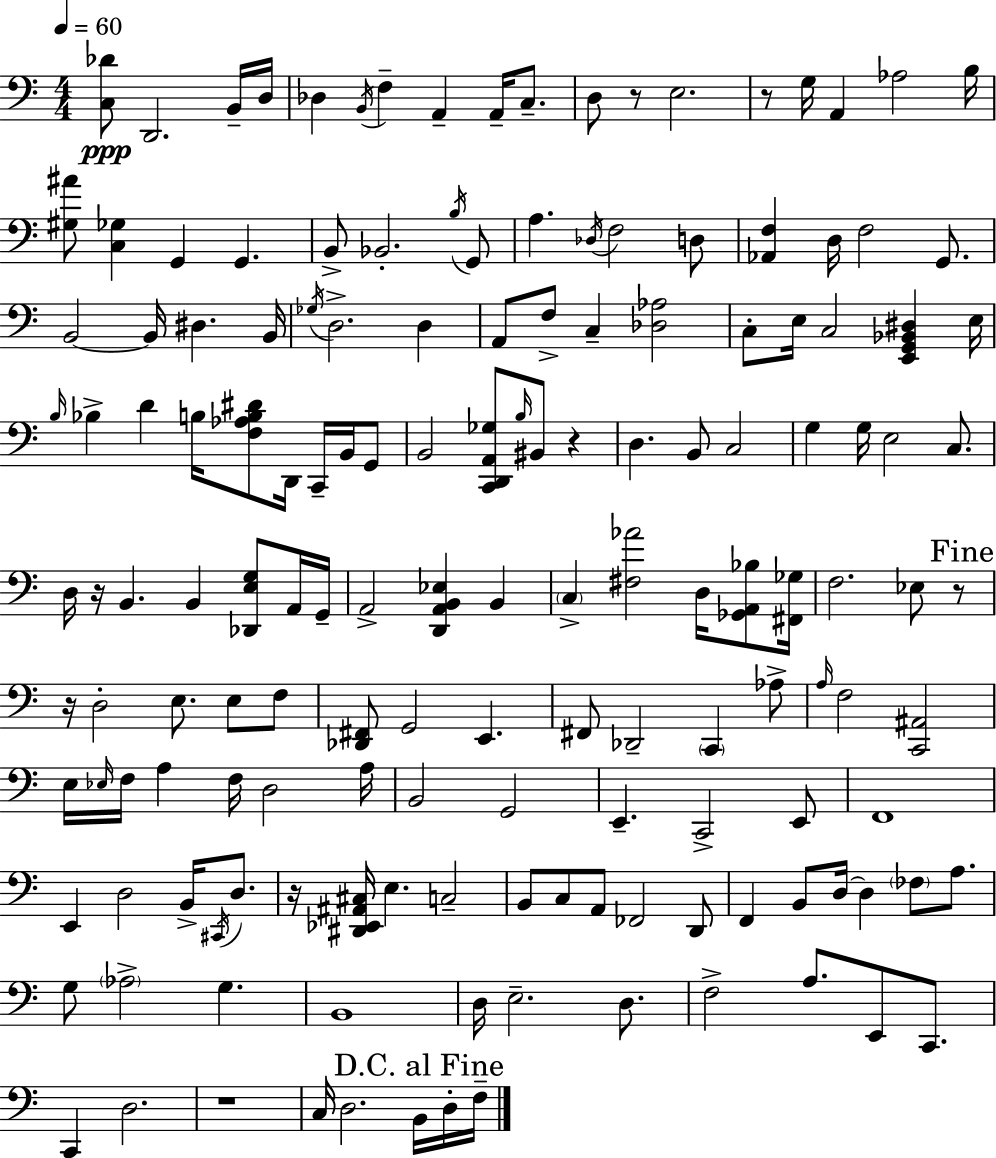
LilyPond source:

{
  \clef bass
  \numericTimeSignature
  \time 4/4
  \key c \major
  \tempo 4 = 60
  <c des'>8\ppp d,2. b,16-- d16 | des4 \acciaccatura { b,16 } f4-- a,4-- a,16-- c8.-- | d8 r8 e2. | r8 g16 a,4 aes2 b16 | \break <gis ais'>8 <c ges>4 g,4 g,4. | b,8-> bes,2.-. \acciaccatura { b16 } g,8 | a4. \acciaccatura { des16 } f2 d8 | <aes, f>4 d16 f2 g,8. | \break b,2~ b,16 dis4. b,16 | \acciaccatura { ges16 } d2.-> d4 | a,8 f8-> c4-- <des aes>2 | c8-. e16 c2 <e, g, bes, dis>4 e16 | \break \grace { b16 } bes4-> d'4 b16 <f aes b dis'>8 d,16 c,16-- b,16 g,8 | b,2 <c, d, a, ges>8 \grace { b16 } bis,8 r4 | d4. b,8 c2 | g4 g16 e2 c8. | \break d16 r16 b,4. b,4 <des, e g>8 a,16 g,16-- | a,2-> <d, a, b, ees>4 b,4 | \parenthesize c4-> <fis aes'>2 d16 <ges, a, bes>8 <fis, ges>16 | f2. ees8 r8 | \break \once \override Score.RehearsalMark.break-visibility = #begin-of-line-invisible \once \override Score.RehearsalMark.self-alignment-X = #RIGHT \mark "Fine" r16 d2-. e8. e8 f8 | <des, fis,>8 g,2 e,4. | fis,8 des,2-- \parenthesize c,4 aes8-> | \grace { a16 } f2 <c, ais,>2 | \break e16 \grace { ees16 } f16 a4 f16 d2 a16 | b,2 g,2 | e,4.-- c,2-> e,8 | f,1 | \break e,4 d2 b,16-> \acciaccatura { cis,16 } d8. | r16 <dis, ees, ais, cis>16 e4. c2-- | b,8 c8 a,8 fes,2 d,8 | f,4 b,8 d16~ d4 \parenthesize fes8 a8. | \break g8 \parenthesize aes2-> g4. | b,1 | d16 e2.-- d8. | f2-> a8. e,8 c,8. | \break c,4 d2. | r1 | c16 d2. b,16 d16-. f16-- | \once \override Score.RehearsalMark.break-visibility = #begin-of-line-invisible \once \override Score.RehearsalMark.self-alignment-X = #RIGHT \mark "D.C. al Fine" \bar "|."
}